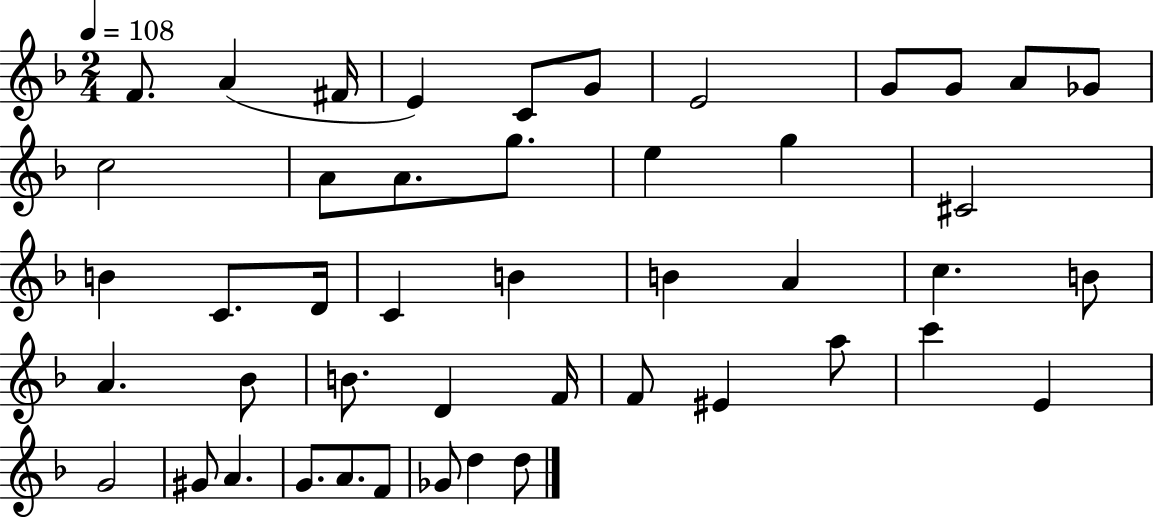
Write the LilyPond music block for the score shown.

{
  \clef treble
  \numericTimeSignature
  \time 2/4
  \key f \major
  \tempo 4 = 108
  f'8. a'4( fis'16 | e'4) c'8 g'8 | e'2 | g'8 g'8 a'8 ges'8 | \break c''2 | a'8 a'8. g''8. | e''4 g''4 | cis'2 | \break b'4 c'8. d'16 | c'4 b'4 | b'4 a'4 | c''4. b'8 | \break a'4. bes'8 | b'8. d'4 f'16 | f'8 eis'4 a''8 | c'''4 e'4 | \break g'2 | gis'8 a'4. | g'8. a'8. f'8 | ges'8 d''4 d''8 | \break \bar "|."
}